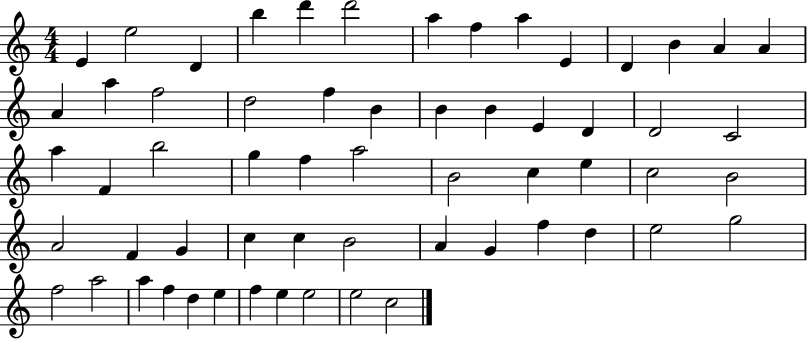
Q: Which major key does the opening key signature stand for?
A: C major